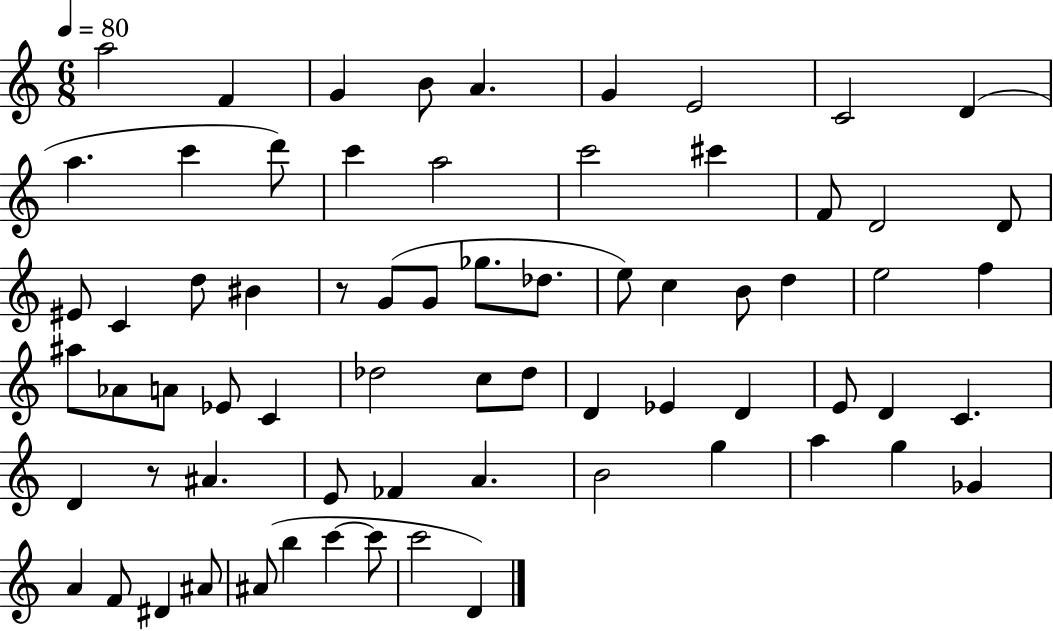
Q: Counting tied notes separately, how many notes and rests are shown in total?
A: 69